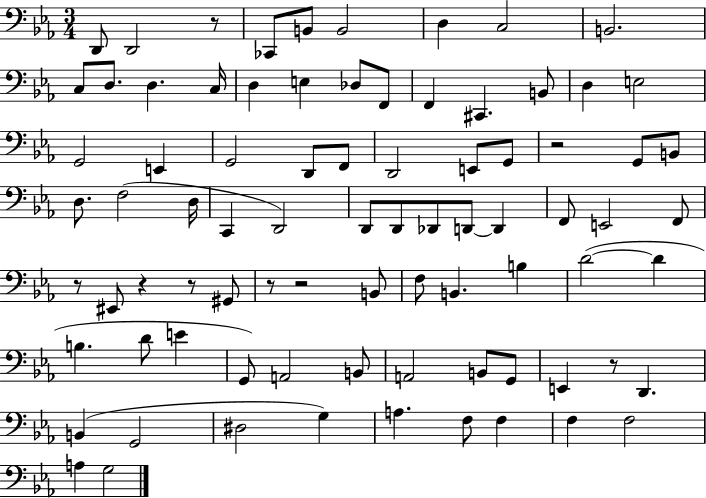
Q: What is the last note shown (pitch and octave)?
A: G3